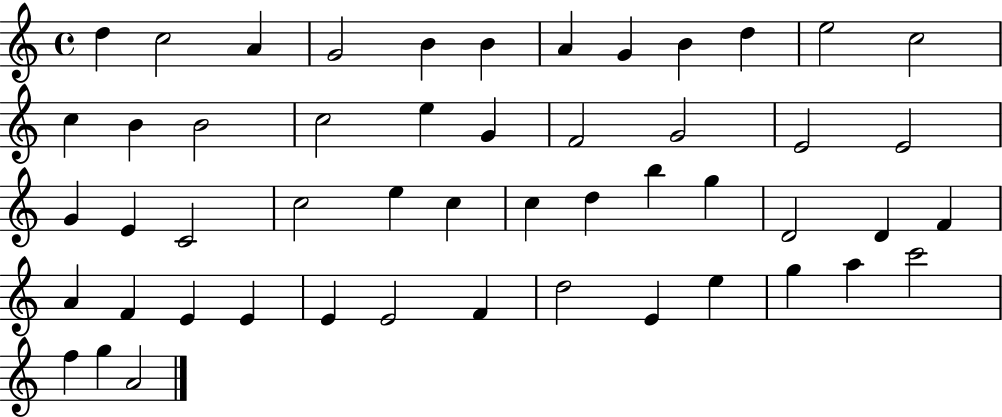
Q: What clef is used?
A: treble